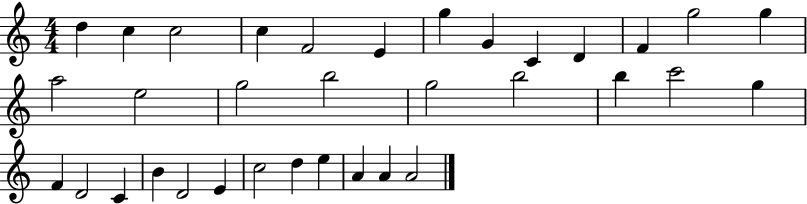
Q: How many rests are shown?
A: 0